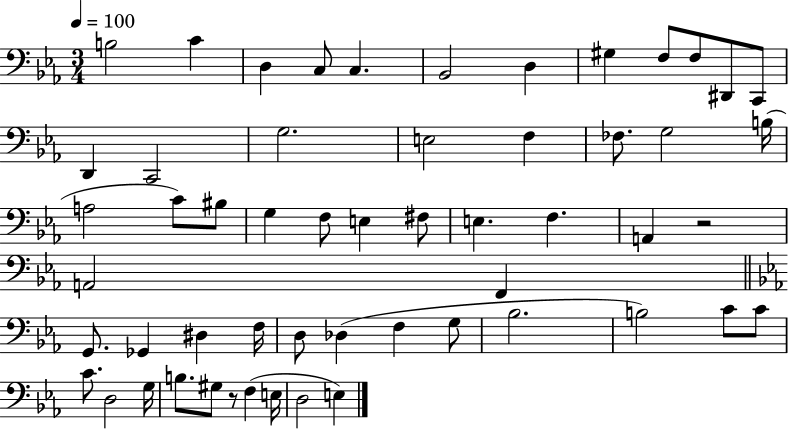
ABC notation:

X:1
T:
M:3/4
L:1/8
Q:1/4=100
K:Eb clef=bass
=B,4 C2 | D,2 C, C,3 | B,,4 D,2 | ^G,2 F, F, ^D,, C,, |
D,,2 C,,4 | G,6 | =E,4 F,2 | _F,3/2 G,4 (=B,/2 |
=A,4 C) ^B, | G,2 F, =E,2 ^F, | =E,3 F,3 | =A,,2 z4 |
=A,,4 F,,2 ||
K:Eb clef=bass
G,,3/2 _G,,2 ^D,2 F,/2 | D, (_D,2 F,2 G, | B,6 | =B,4) C C |
C3/2 D,4 G,/2 | =B,3/2 ^G, z (F,2 =E,/2 | D,4 =E,2) |]